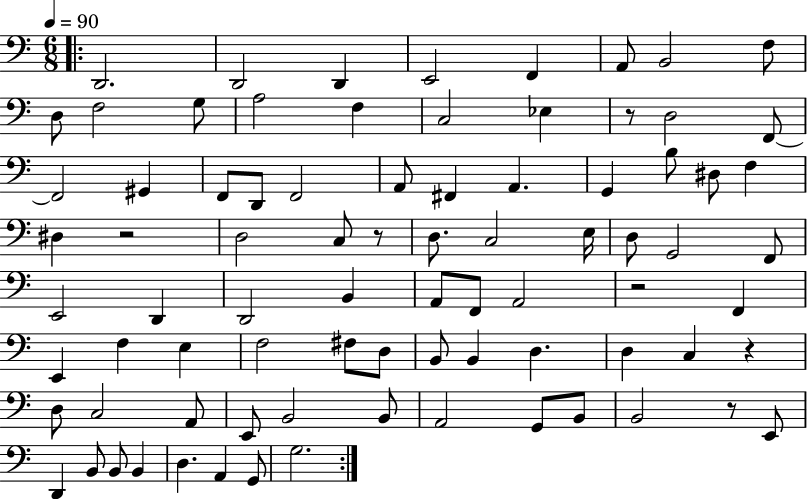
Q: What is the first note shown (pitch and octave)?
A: D2